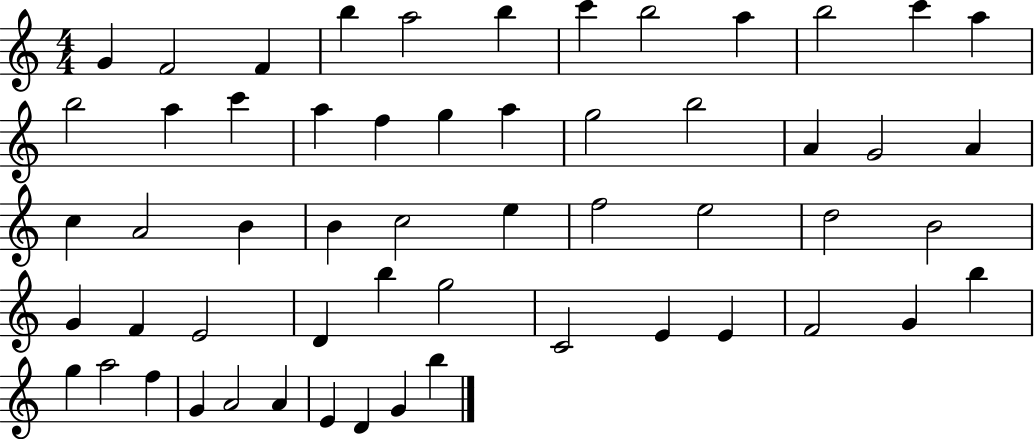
X:1
T:
M:4/4
L:1/8
K:C
G2 F4 F2 | b2 a4 b2 | c'2 b4 a2 | b4 c'2 a2 |
b4 a2 c'2 | a2 f2 g2 a2 | g4 b4 | A2 G4 A2 |
c2 A4 B2 | B2 c4 e2 | f4 e4 | d4 B4 |
G2 F2 E4 | D2 b2 g4 | C4 E2 E2 | F4 G2 b2 |
g2 a4 f2 | G2 A4 A2 | E2 D2 G2 b2 |]